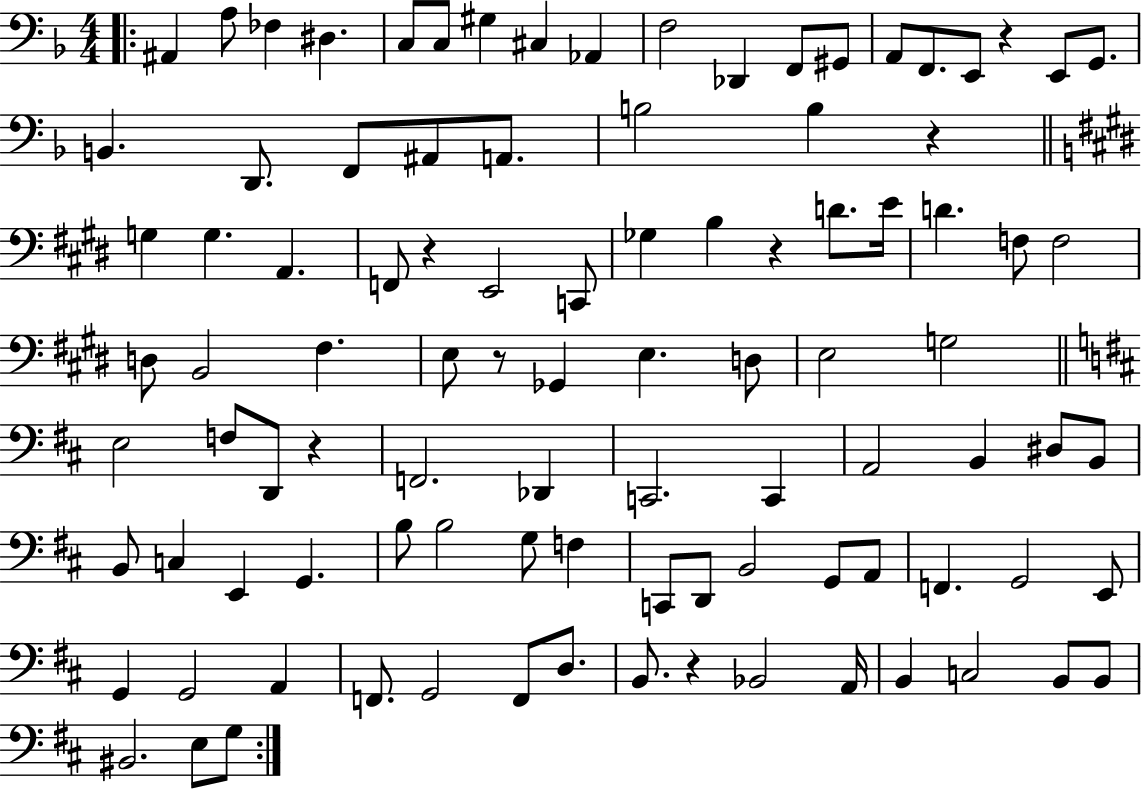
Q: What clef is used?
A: bass